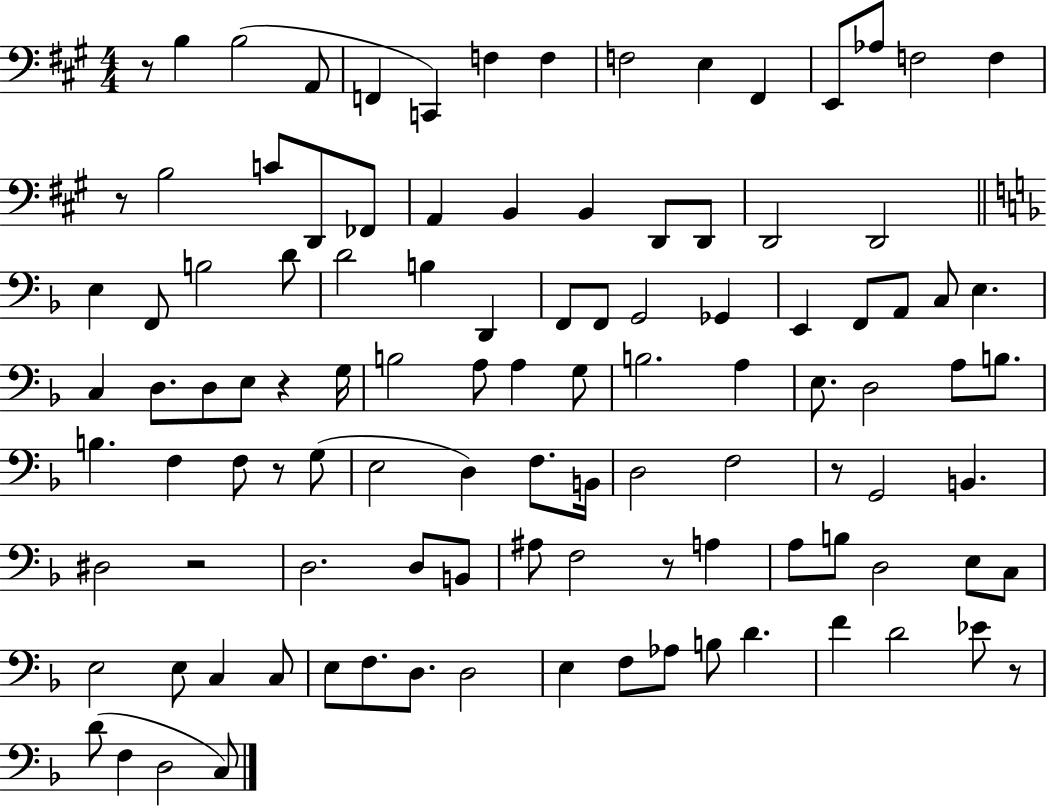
R/e B3/q B3/h A2/e F2/q C2/q F3/q F3/q F3/h E3/q F#2/q E2/e Ab3/e F3/h F3/q R/e B3/h C4/e D2/e Fb2/e A2/q B2/q B2/q D2/e D2/e D2/h D2/h E3/q F2/e B3/h D4/e D4/h B3/q D2/q F2/e F2/e G2/h Gb2/q E2/q F2/e A2/e C3/e E3/q. C3/q D3/e. D3/e E3/e R/q G3/s B3/h A3/e A3/q G3/e B3/h. A3/q E3/e. D3/h A3/e B3/e. B3/q. F3/q F3/e R/e G3/e E3/h D3/q F3/e. B2/s D3/h F3/h R/e G2/h B2/q. D#3/h R/h D3/h. D3/e B2/e A#3/e F3/h R/e A3/q A3/e B3/e D3/h E3/e C3/e E3/h E3/e C3/q C3/e E3/e F3/e. D3/e. D3/h E3/q F3/e Ab3/e B3/e D4/q. F4/q D4/h Eb4/e R/e D4/e F3/q D3/h C3/e